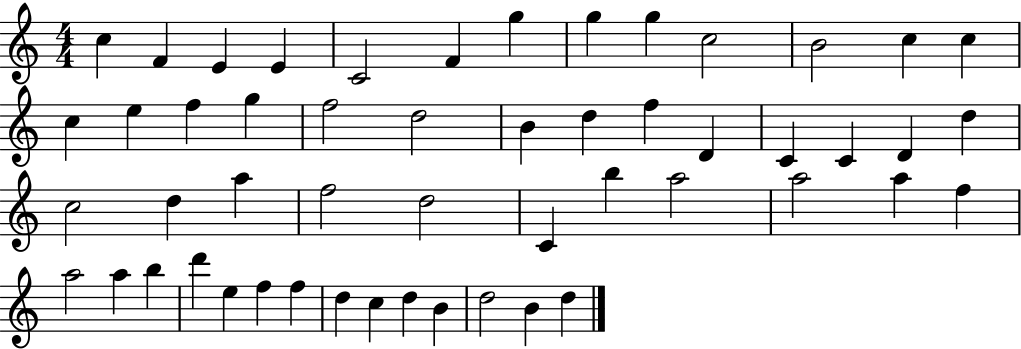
{
  \clef treble
  \numericTimeSignature
  \time 4/4
  \key c \major
  c''4 f'4 e'4 e'4 | c'2 f'4 g''4 | g''4 g''4 c''2 | b'2 c''4 c''4 | \break c''4 e''4 f''4 g''4 | f''2 d''2 | b'4 d''4 f''4 d'4 | c'4 c'4 d'4 d''4 | \break c''2 d''4 a''4 | f''2 d''2 | c'4 b''4 a''2 | a''2 a''4 f''4 | \break a''2 a''4 b''4 | d'''4 e''4 f''4 f''4 | d''4 c''4 d''4 b'4 | d''2 b'4 d''4 | \break \bar "|."
}